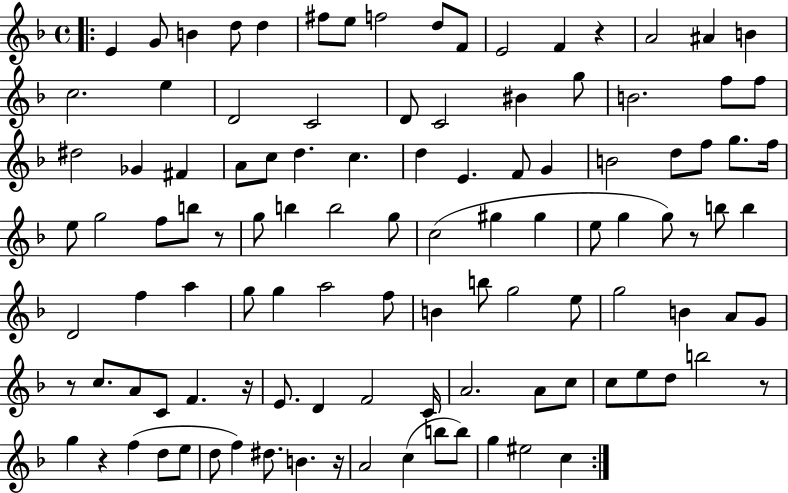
E4/q G4/e B4/q D5/e D5/q F#5/e E5/e F5/h D5/e F4/e E4/h F4/q R/q A4/h A#4/q B4/q C5/h. E5/q D4/h C4/h D4/e C4/h B#4/q G5/e B4/h. F5/e F5/e D#5/h Gb4/q F#4/q A4/e C5/e D5/q. C5/q. D5/q E4/q. F4/e G4/q B4/h D5/e F5/e G5/e. F5/s E5/e G5/h F5/e B5/e R/e G5/e B5/q B5/h G5/e C5/h G#5/q G#5/q E5/e G5/q G5/e R/e B5/e B5/q D4/h F5/q A5/q G5/e G5/q A5/h F5/e B4/q B5/e G5/h E5/e G5/h B4/q A4/e G4/e R/e C5/e. A4/e C4/e F4/q. R/s E4/e. D4/q F4/h C4/s A4/h. A4/e C5/e C5/e E5/e D5/e B5/h R/e G5/q R/q F5/q D5/e E5/e D5/e F5/q D#5/e. B4/q. R/s A4/h C5/q B5/e B5/e G5/q E#5/h C5/q